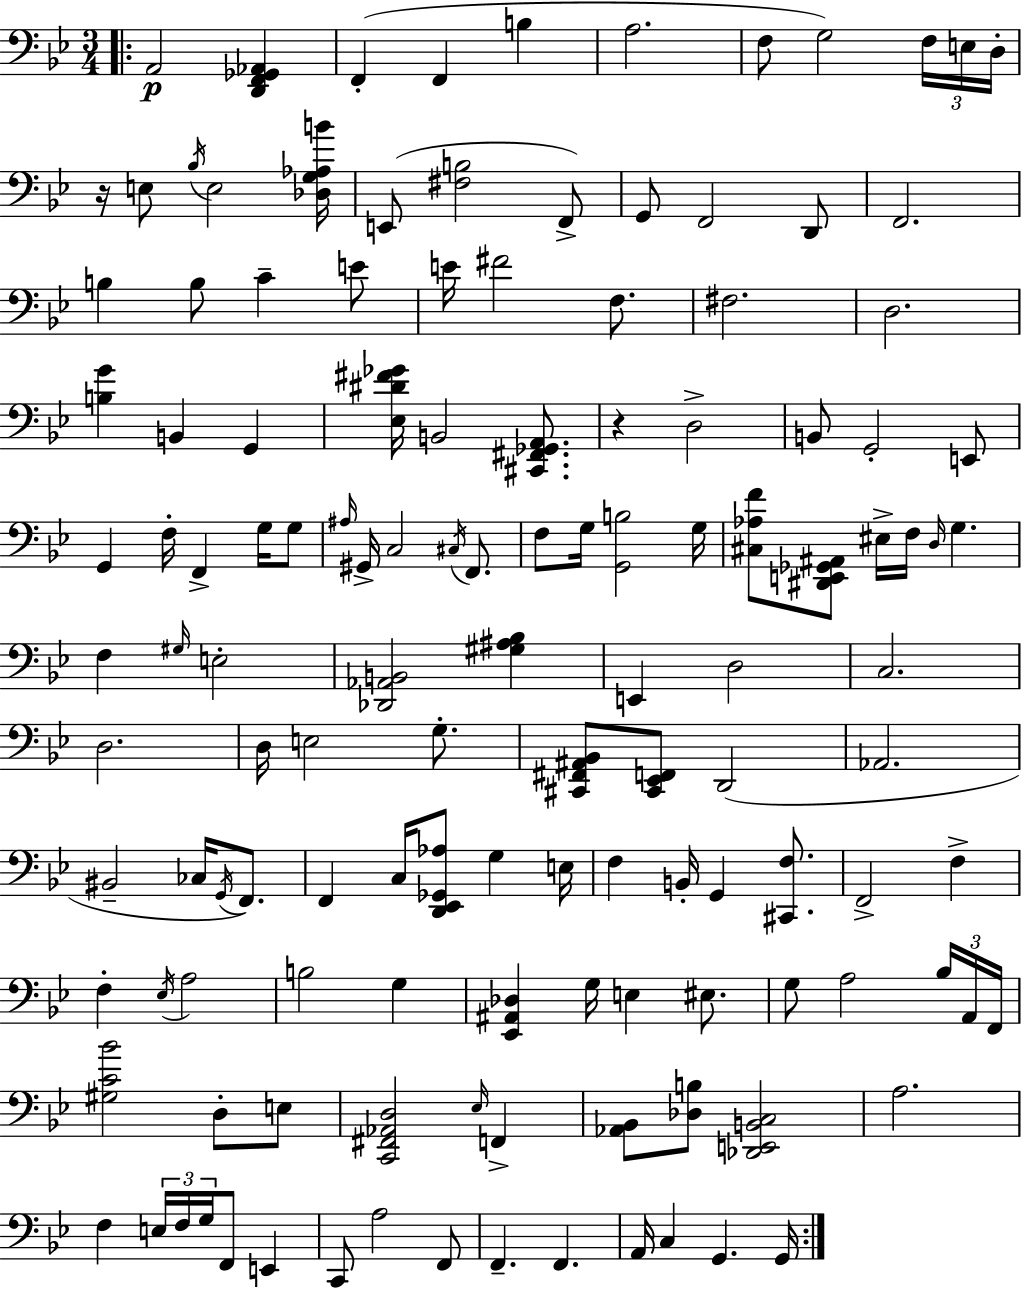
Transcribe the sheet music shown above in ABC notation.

X:1
T:
M:3/4
L:1/8
K:Gm clef=bass
|: !p!A,,4 [D,,F,,_G,,_A,,]2 | (.F,,2 F,,2 =B,2 | A,6 | F, G,4) (3F,/2 =E,/2 .D,/2 |
z/2 =E, {/B,/2} =E,4 [_D,G,_A,=B]/2 | (=E,, [^F,=B,]4 !accent!=F,,) | G,, F,,4 D,, | F,,6 |
=B,2 =B, !tenuto!C2 =E | =E/2 ^F4 =F,3/2 | ^F,6 | D,6 |
[=B,G]2 =B,,2 G,,2 | [E,^D^F_G]/2 =B,,4 [^C,,^F,,_G,,A,,]3/2 | z2 !accent!D,4 | =B,, .G,,4 =E,, |
G,,2 .F,/2 !accent!F,,2 G,/2 G, | {^A,/2} !accent!^G,,/2 C,4 {/^C,/2} F,,3/2 | F, G,/2 [G,,=B,]4 G,/2 | [^C,_A,F] [^D,,=E,,_G,,^A,,] !accent!^E,/2 F,/2 {=D,/2} =G,3 |
F,2 {^G,/2} .=E,4 | [_D,,_A,,=B,,]4 [^G,^A,_B,]2 | =E,,2 D,4 | C,6 |
D,6 | D,/2 =E,4 .G,3/2 | [^C,,^F,,^A,,B,,] [^C,,E,,=F,,] (D,,4 | _A,,6 |
!tenuto!^B,,4 _C,/2 {/G,,/2} F,,3/2) | F,,2 C,/2 [D,,E,,_G,,_A,] =G,2 =E,/2 | F,2 .=B,,/2 G,,2 [^C,,F,]3/2 | !accent!F,,4 !accent!F,2 |
.F,2 {/E,/2} A,4 | =B,4 G,2 | [E,,^A,,_D,]2 G,/2 =E,2 ^E,3/2 | G, A,4 (3B,/2 A,,/2 F,,/2 |
[^G,CB]4 .D, =E, | [C,,^F,,_A,,D,]4 {E,/2} !accent!=F,,2 | [_A,,B,,] [_D,=B,] [_D,,=E,,=B,,C,]4 | A,6 |
F,2 (3=E,/2 F,/2 G,/2 F,, =E,,2 | C,, A,4 F,, | !tenuto!F,,3 F,,3 | A,,/2 C,2 G,,3 G,,/2 :|